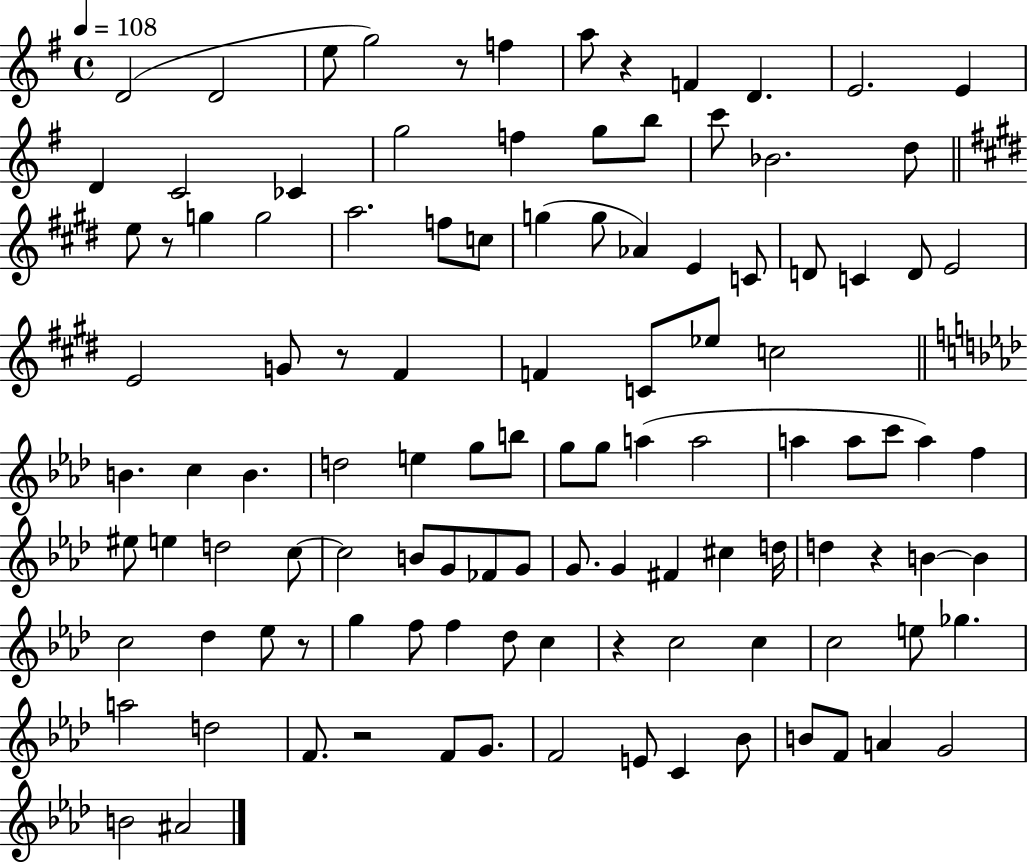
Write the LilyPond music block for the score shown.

{
  \clef treble
  \time 4/4
  \defaultTimeSignature
  \key g \major
  \tempo 4 = 108
  d'2( d'2 | e''8 g''2) r8 f''4 | a''8 r4 f'4 d'4. | e'2. e'4 | \break d'4 c'2 ces'4 | g''2 f''4 g''8 b''8 | c'''8 bes'2. d''8 | \bar "||" \break \key e \major e''8 r8 g''4 g''2 | a''2. f''8 c''8 | g''4( g''8 aes'4) e'4 c'8 | d'8 c'4 d'8 e'2 | \break e'2 g'8 r8 fis'4 | f'4 c'8 ees''8 c''2 | \bar "||" \break \key aes \major b'4. c''4 b'4. | d''2 e''4 g''8 b''8 | g''8 g''8 a''4( a''2 | a''4 a''8 c'''8 a''4) f''4 | \break eis''8 e''4 d''2 c''8~ | c''2 b'8 g'8 fes'8 g'8 | g'8. g'4 fis'4 cis''4 d''16 | d''4 r4 b'4~ b'4 | \break c''2 des''4 ees''8 r8 | g''4 f''8 f''4 des''8 c''4 | r4 c''2 c''4 | c''2 e''8 ges''4. | \break a''2 d''2 | f'8. r2 f'8 g'8. | f'2 e'8 c'4 bes'8 | b'8 f'8 a'4 g'2 | \break b'2 ais'2 | \bar "|."
}